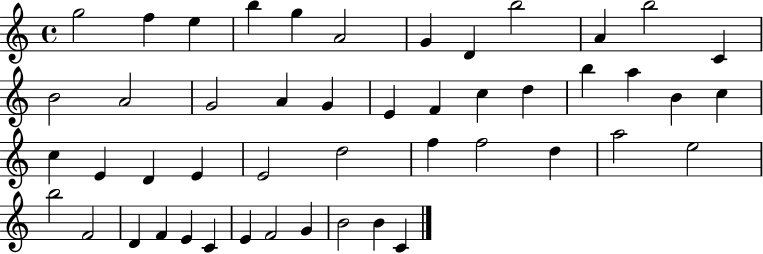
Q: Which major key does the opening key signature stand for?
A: C major